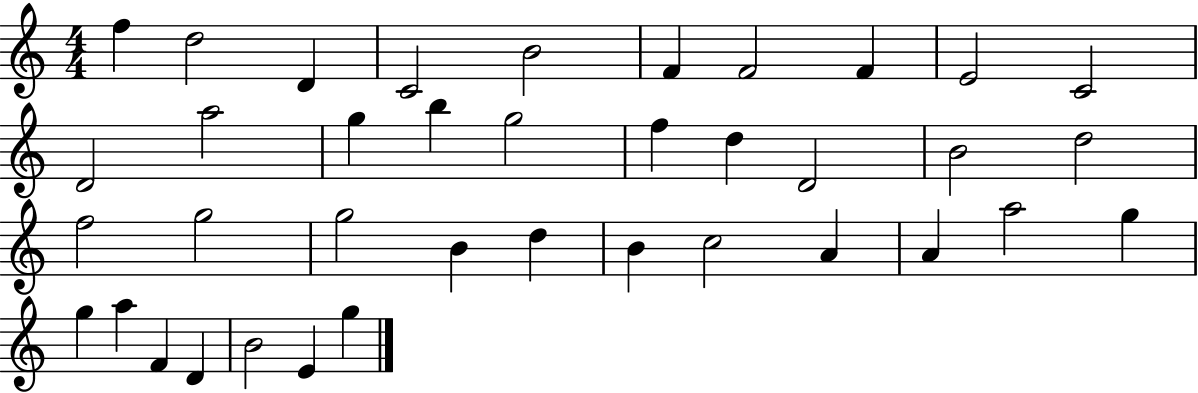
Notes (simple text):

F5/q D5/h D4/q C4/h B4/h F4/q F4/h F4/q E4/h C4/h D4/h A5/h G5/q B5/q G5/h F5/q D5/q D4/h B4/h D5/h F5/h G5/h G5/h B4/q D5/q B4/q C5/h A4/q A4/q A5/h G5/q G5/q A5/q F4/q D4/q B4/h E4/q G5/q